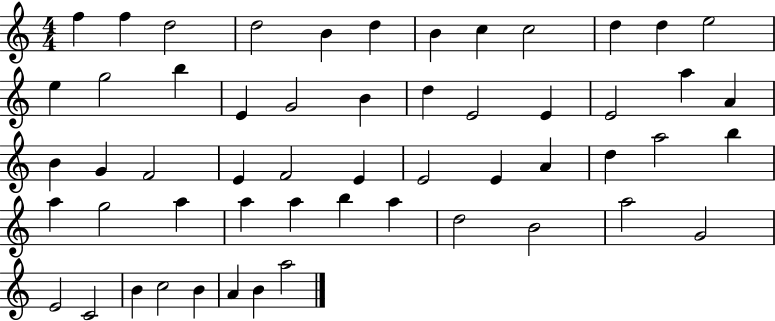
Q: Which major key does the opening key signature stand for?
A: C major